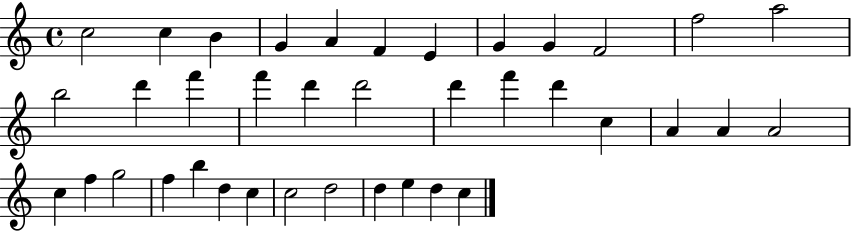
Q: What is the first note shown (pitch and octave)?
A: C5